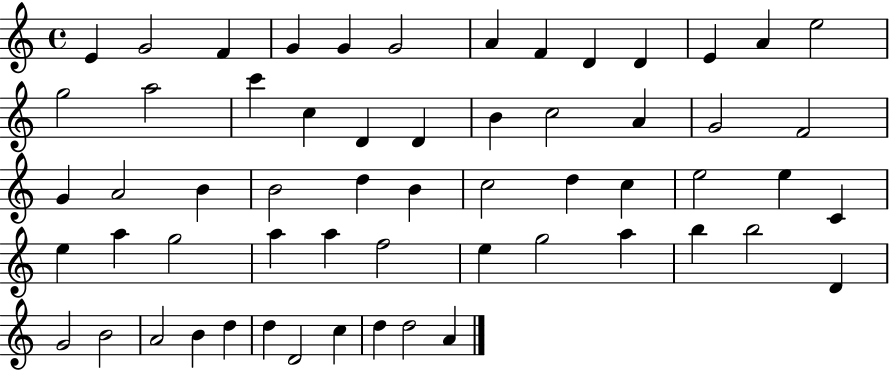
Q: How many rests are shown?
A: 0